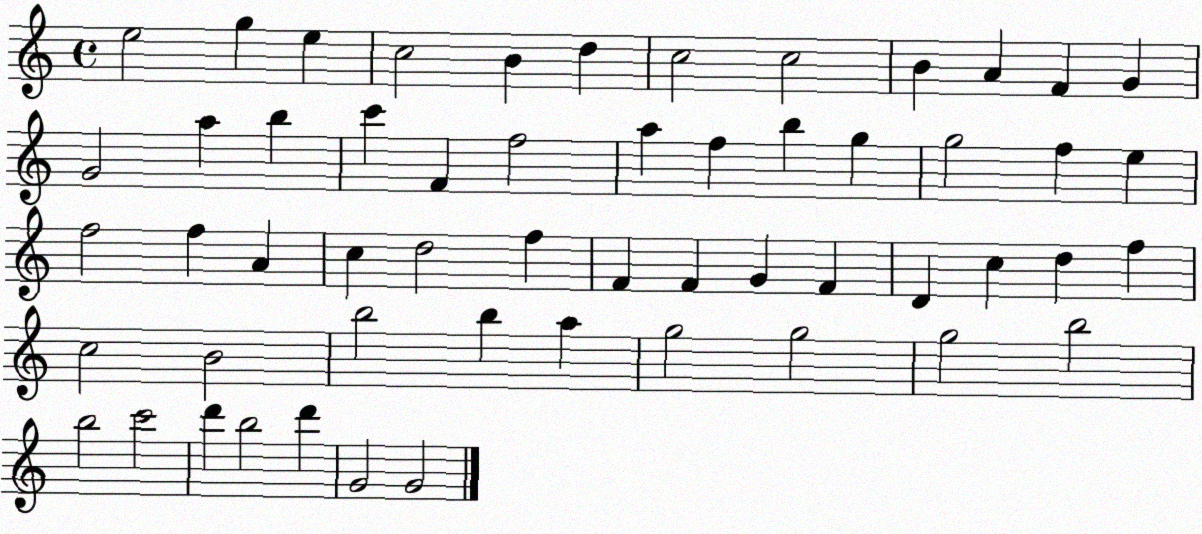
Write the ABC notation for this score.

X:1
T:
M:C
L:1/8
K:C
e4 g2 e2 | c4 B2 d2 | c4 c4 | B2 A2 F2 G2 |
G4 a2 b2 | c'2 F2 f4 | a2 f2 b2 g2 | g4 f2 e2 |
f4 f2 A2 | c2 d4 f2 | F2 F2 G2 F2 | D2 c2 d2 f2 |
c4 B4 | b4 b2 a2 | g4 g4 | g4 b4 |
b4 c'4 | d'2 b4 d'2 | G4 G4 |]